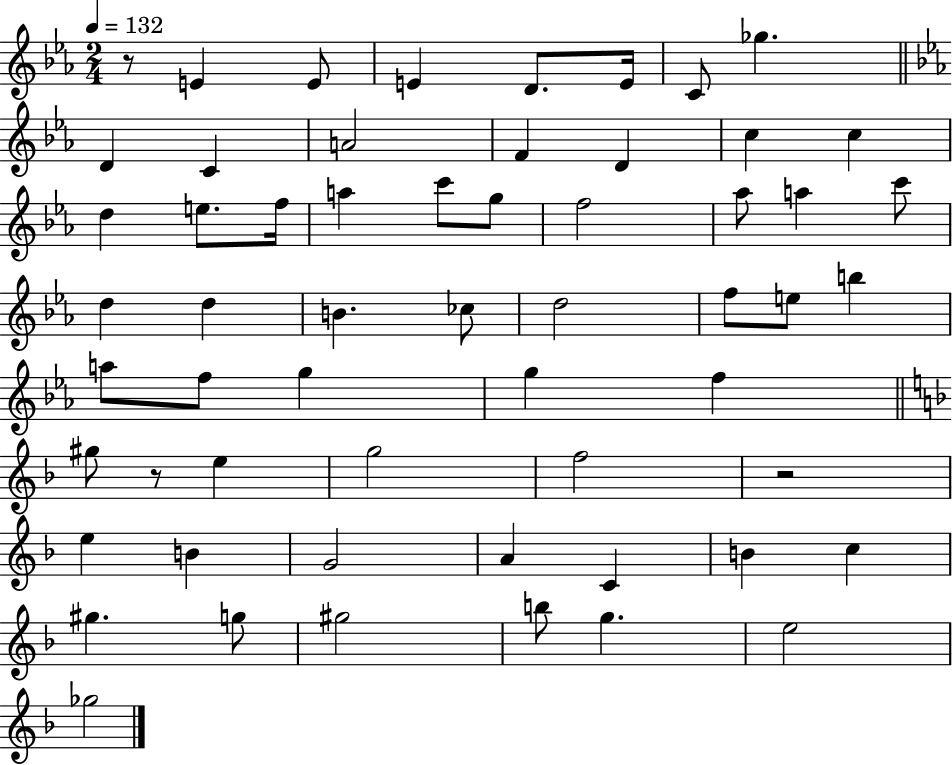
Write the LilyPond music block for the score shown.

{
  \clef treble
  \numericTimeSignature
  \time 2/4
  \key ees \major
  \tempo 4 = 132
  r8 e'4 e'8 | e'4 d'8. e'16 | c'8 ges''4. | \bar "||" \break \key c \minor d'4 c'4 | a'2 | f'4 d'4 | c''4 c''4 | \break d''4 e''8. f''16 | a''4 c'''8 g''8 | f''2 | aes''8 a''4 c'''8 | \break d''4 d''4 | b'4. ces''8 | d''2 | f''8 e''8 b''4 | \break a''8 f''8 g''4 | g''4 f''4 | \bar "||" \break \key f \major gis''8 r8 e''4 | g''2 | f''2 | r2 | \break e''4 b'4 | g'2 | a'4 c'4 | b'4 c''4 | \break gis''4. g''8 | gis''2 | b''8 g''4. | e''2 | \break ges''2 | \bar "|."
}